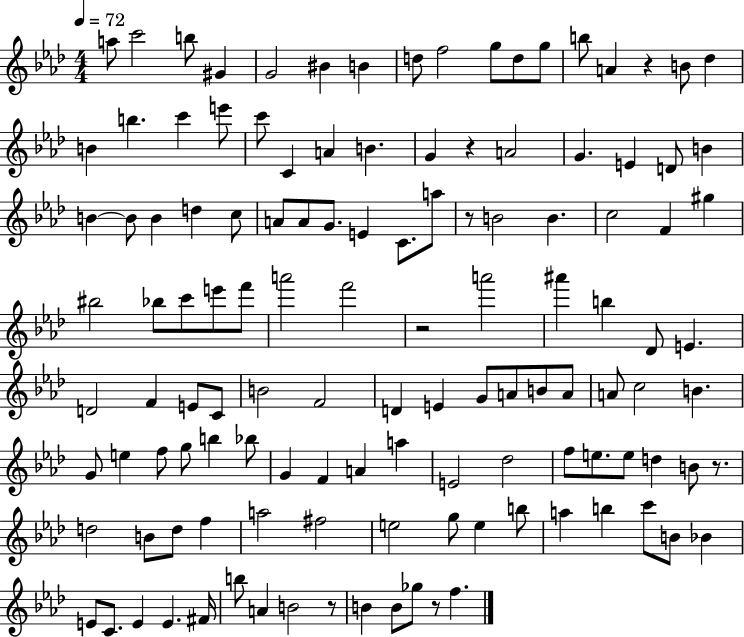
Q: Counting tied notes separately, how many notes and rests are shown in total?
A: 124